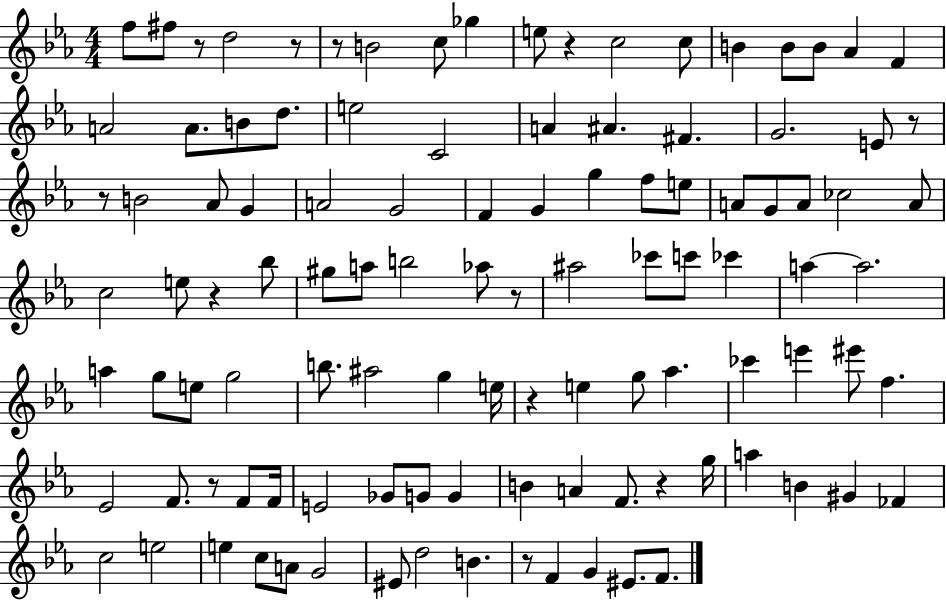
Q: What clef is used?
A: treble